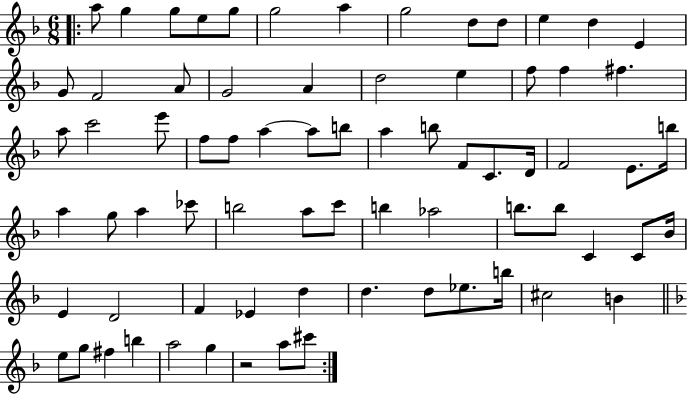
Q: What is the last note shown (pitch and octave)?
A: C#6